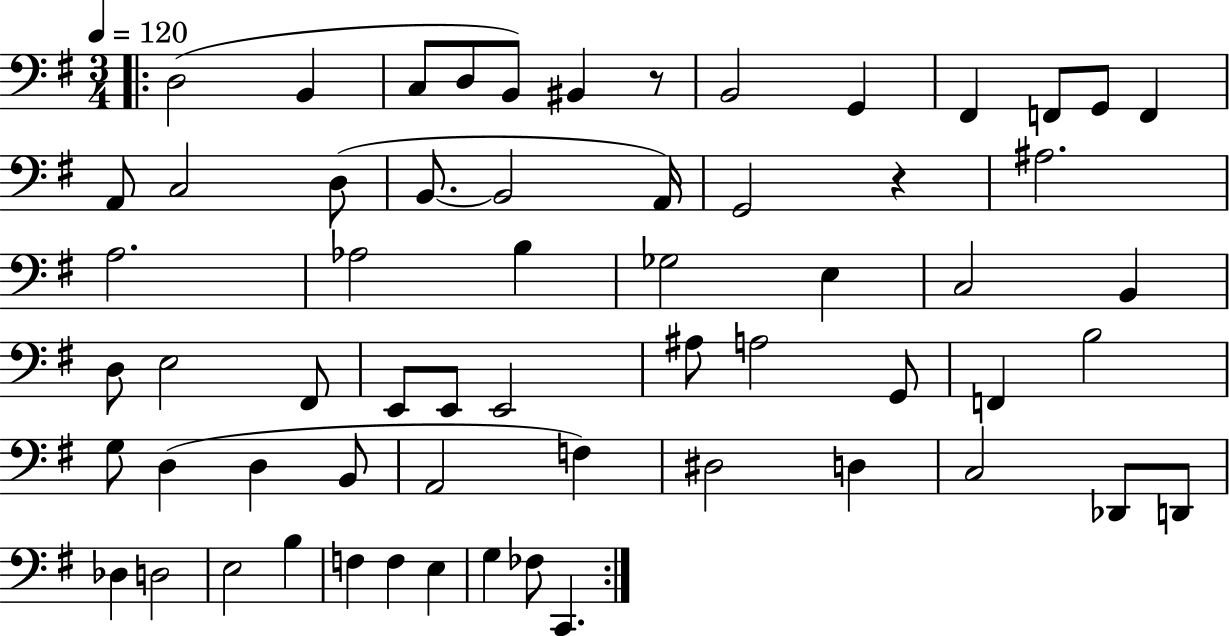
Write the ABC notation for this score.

X:1
T:
M:3/4
L:1/8
Q:1/4=120
K:G clef=bass
|: (D,4 B,,2 | C, D, B,,) ^B,,2 z | B,,4 G,,2 | F,,2 =F,, G,, =F,,2 |
A,, C,4 (D, | B,,3/2- B,,4 A,,/2) | G,,4 z2 | ^A,6 |
A,6 | _A,4 B,2 | _G,4 E,2 | C,4 B,,2 |
D, E,4 F,, | E,, E,, E,,4 | ^A, =A,4 G,, | =F,,2 B,4 |
G, (D,2 D,2 B,, | A,,4 =F,2) | ^D,4 =D,2 | C,4 _D,, =D,, |
_D,2 =D,4 | E,4 B,2 | =F,2 =F,2 E,2 | G,2 _F, C,,3 :|